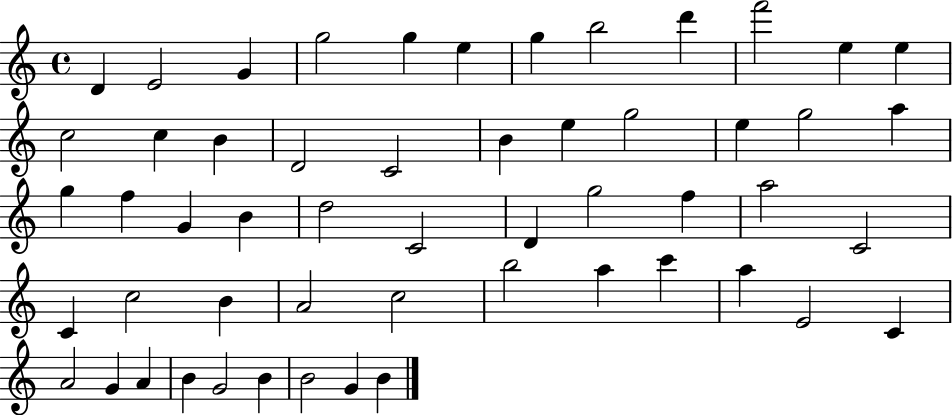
D4/q E4/h G4/q G5/h G5/q E5/q G5/q B5/h D6/q F6/h E5/q E5/q C5/h C5/q B4/q D4/h C4/h B4/q E5/q G5/h E5/q G5/h A5/q G5/q F5/q G4/q B4/q D5/h C4/h D4/q G5/h F5/q A5/h C4/h C4/q C5/h B4/q A4/h C5/h B5/h A5/q C6/q A5/q E4/h C4/q A4/h G4/q A4/q B4/q G4/h B4/q B4/h G4/q B4/q